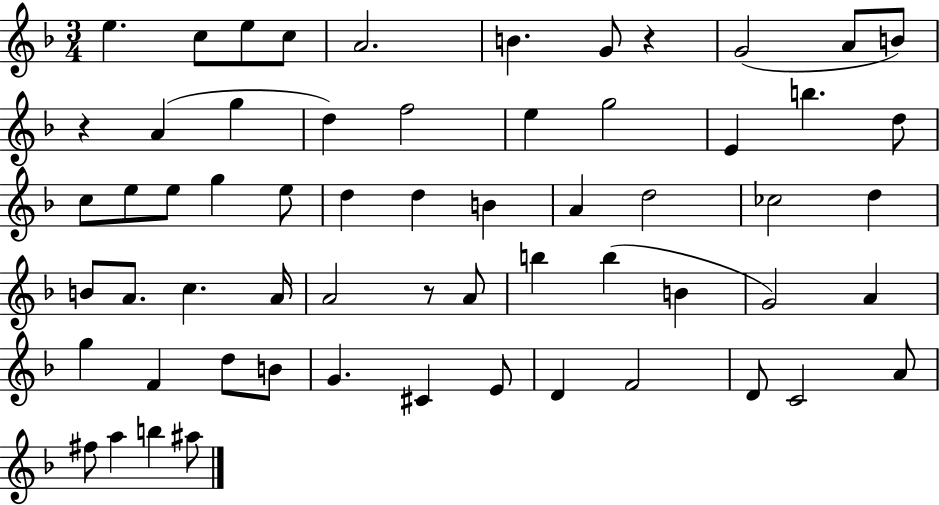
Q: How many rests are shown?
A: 3